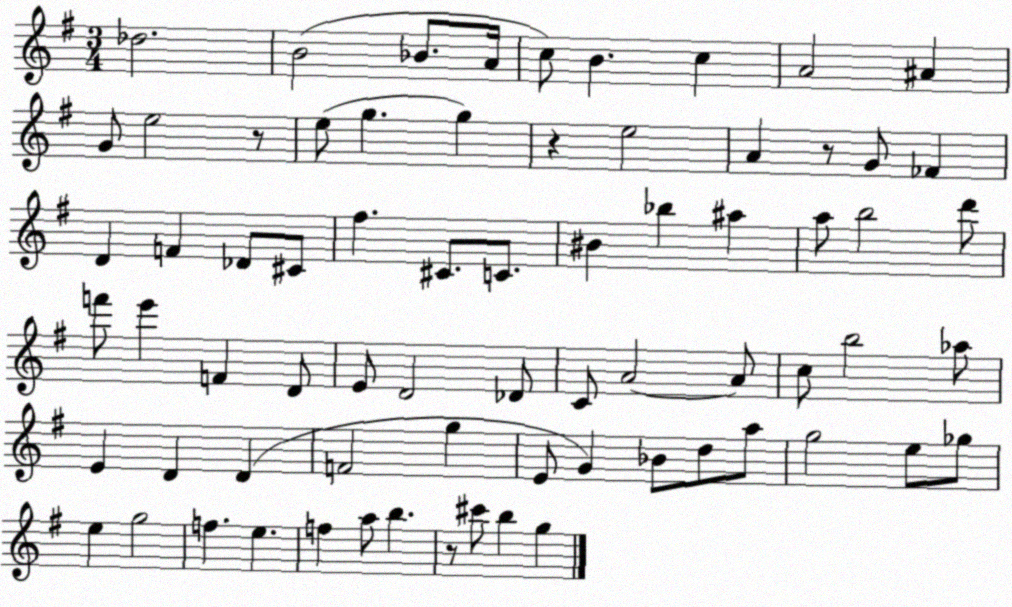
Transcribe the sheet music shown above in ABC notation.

X:1
T:
M:3/4
L:1/8
K:G
_d6 | (B4 _B3/2 A/2 | c) B3 c2 | A4 ^A2 |
G e4 z | (e g3 g2) | z2 e4 | A2 z G _F2 |
D2 =F2 _D ^C | f3 ^C3/2 =C3/2 | ^B2 _b2 ^a2 | a b4 d' |
=f' e'2 =F2 D | E D4 _D | C A4- A | c b4 _a |
E2 D2 (D2 | =F4 g2 | E G2) _B d a | g4 e _g |
e2 g4 | =f3 e3 | =f2 a b3 | z ^c' b2 g2 |]